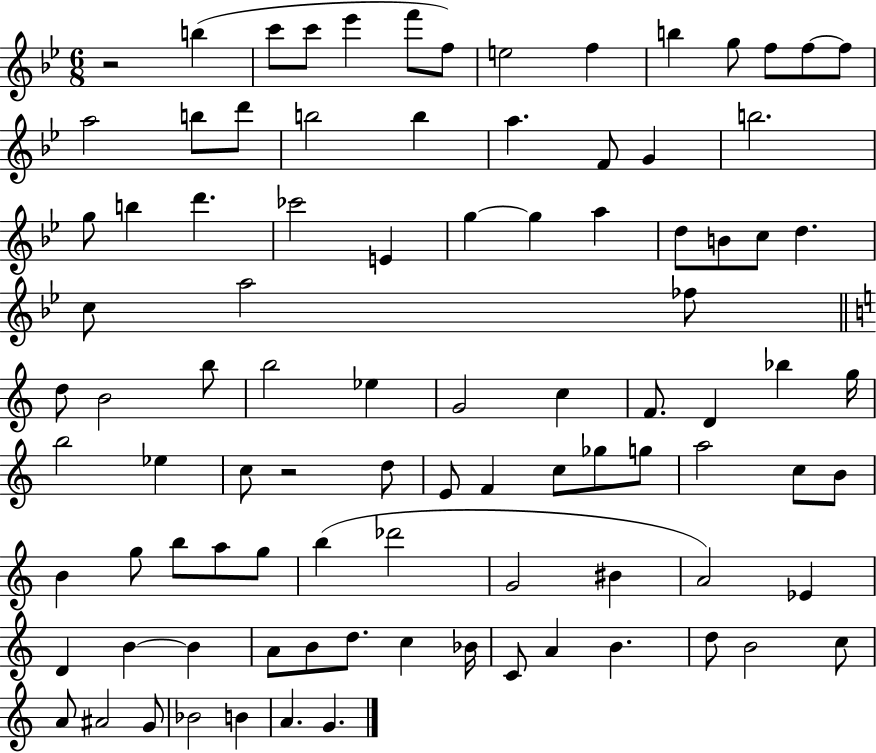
R/h B5/q C6/e C6/e Eb6/q F6/e F5/e E5/h F5/q B5/q G5/e F5/e F5/e F5/e A5/h B5/e D6/e B5/h B5/q A5/q. F4/e G4/q B5/h. G5/e B5/q D6/q. Cb6/h E4/q G5/q G5/q A5/q D5/e B4/e C5/e D5/q. C5/e A5/h Fb5/e D5/e B4/h B5/e B5/h Eb5/q G4/h C5/q F4/e. D4/q Bb5/q G5/s B5/h Eb5/q C5/e R/h D5/e E4/e F4/q C5/e Gb5/e G5/e A5/h C5/e B4/e B4/q G5/e B5/e A5/e G5/e B5/q Db6/h G4/h B#4/q A4/h Eb4/q D4/q B4/q B4/q A4/e B4/e D5/e. C5/q Bb4/s C4/e A4/q B4/q. D5/e B4/h C5/e A4/e A#4/h G4/e Bb4/h B4/q A4/q. G4/q.